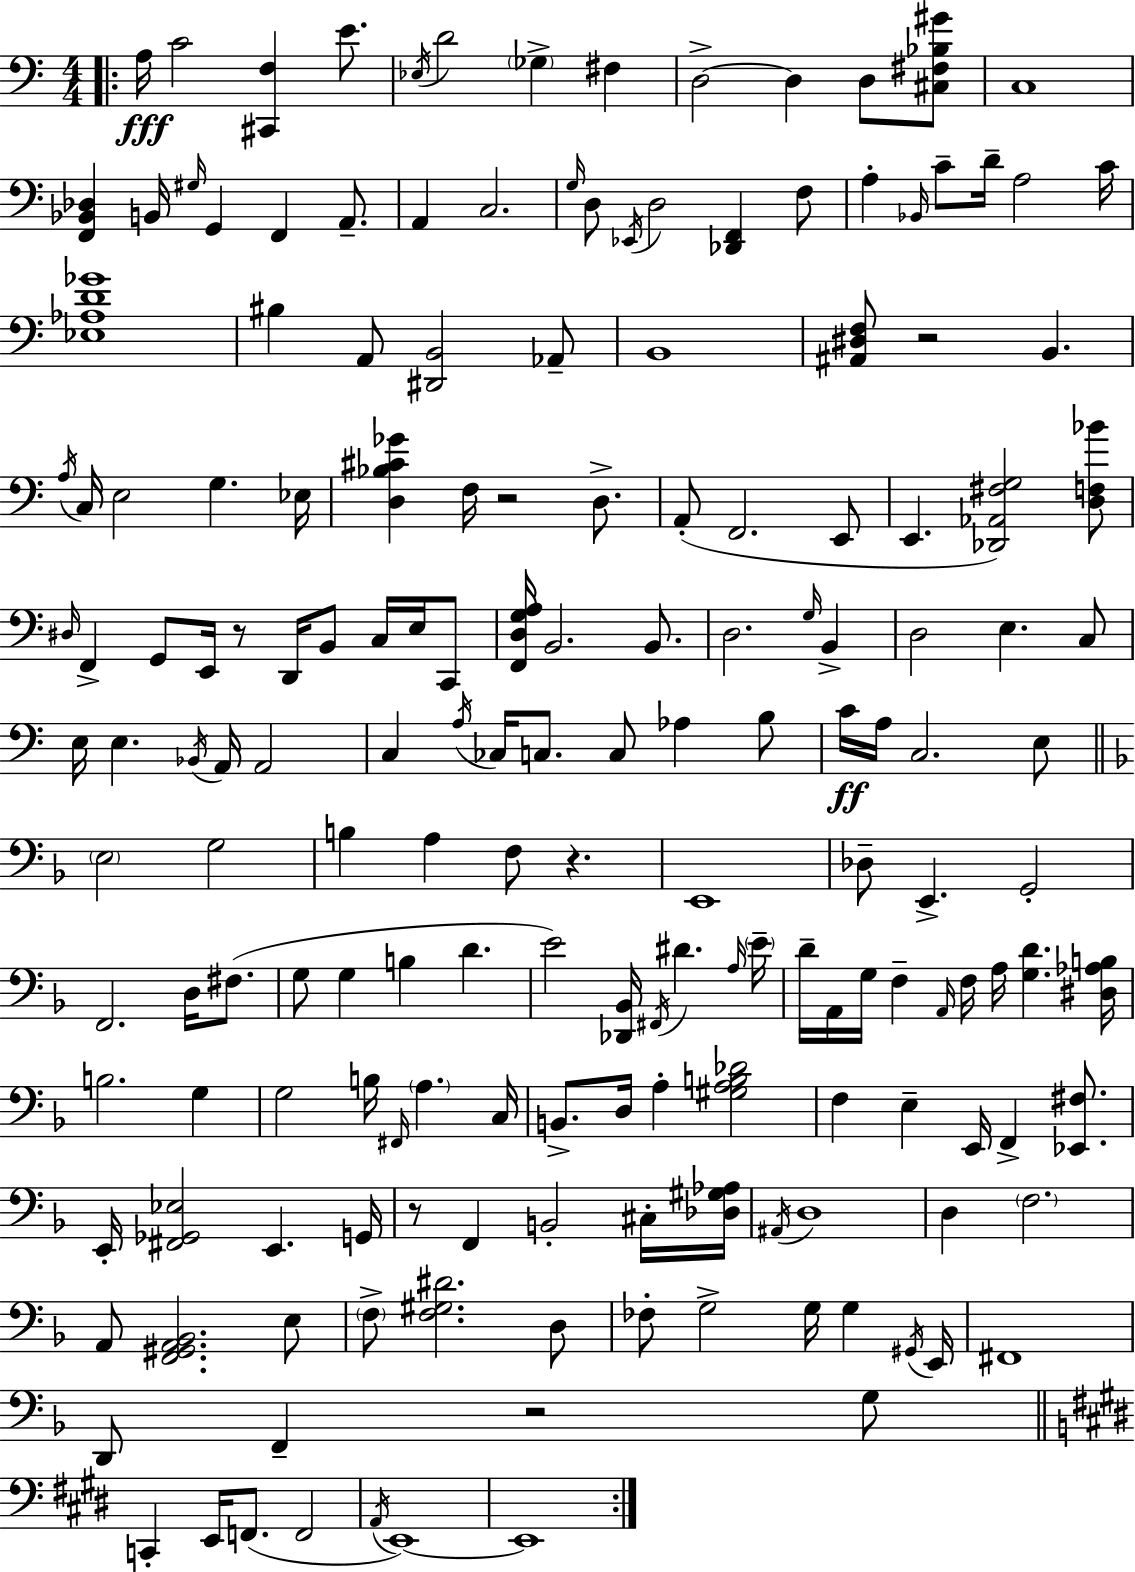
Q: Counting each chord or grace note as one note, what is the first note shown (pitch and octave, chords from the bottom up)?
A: A3